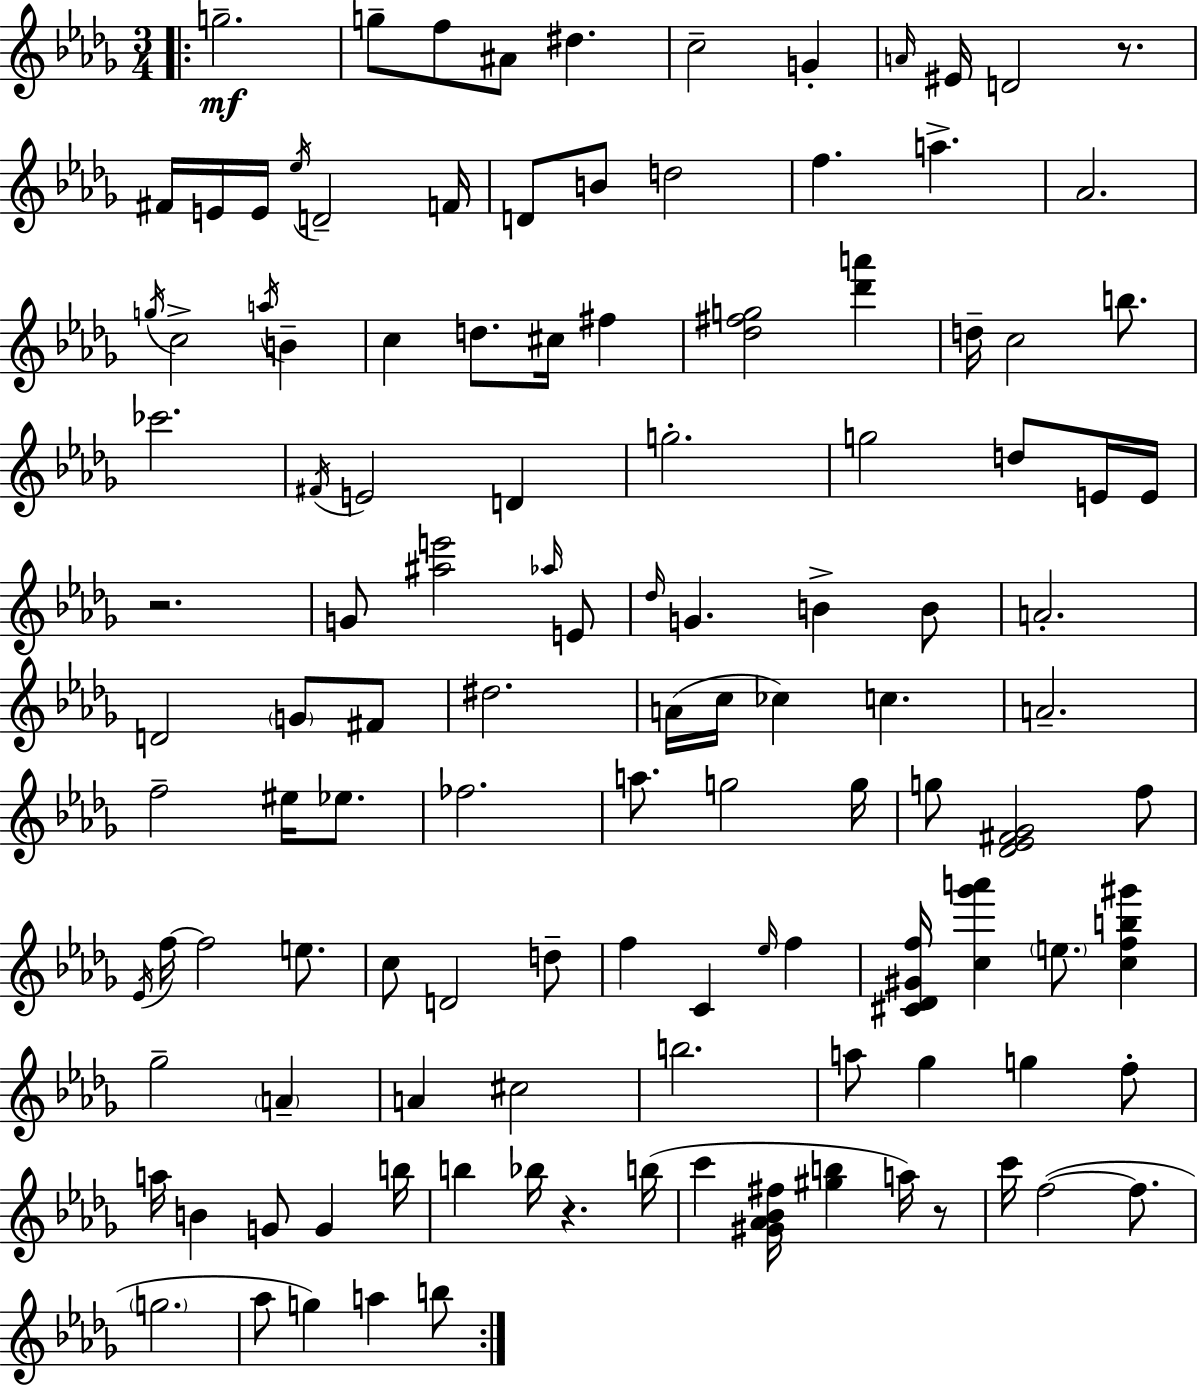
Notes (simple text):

G5/h. G5/e F5/e A#4/e D#5/q. C5/h G4/q {A4/s} E#4/s D4/h R/e. F#4/s E4/s E4/s {Eb5/s} D4/h F4/s D4/e B4/e D5/h F5/q. A5/q. Ab4/h. {G5/s} C5/h {A5/s} B4/q C5/q D5/e. C#5/s F#5/q [Db5,F#5,G5]/h [Db6,A6]/q D5/s C5/h B5/e. Cb6/h. {F#4/s} E4/h D4/q G5/h. G5/h D5/e E4/s E4/s R/h. G4/e [A#5,E6]/h {Ab5/s} E4/e {Db5/s} G4/q. B4/q B4/e A4/h. D4/h G4/e F#4/e D#5/h. A4/s C5/s Cb5/q C5/q. A4/h. F5/h E#5/s Eb5/e. Fb5/h. A5/e. G5/h G5/s G5/e [Db4,Eb4,F#4,Gb4]/h F5/e {Eb4/s} F5/s F5/h E5/e. C5/e D4/h D5/e F5/q C4/q {Eb5/s} F5/q [C#4,Db4,G#4,F5]/s [C5,Gb6,A6]/q E5/e. [C5,F5,B5,G#6]/q Gb5/h A4/q A4/q C#5/h B5/h. A5/e Gb5/q G5/q F5/e A5/s B4/q G4/e G4/q B5/s B5/q Bb5/s R/q. B5/s C6/q [G#4,Ab4,Bb4,F#5]/s [G#5,B5]/q A5/s R/e C6/s F5/h F5/e. G5/h. Ab5/e G5/q A5/q B5/e